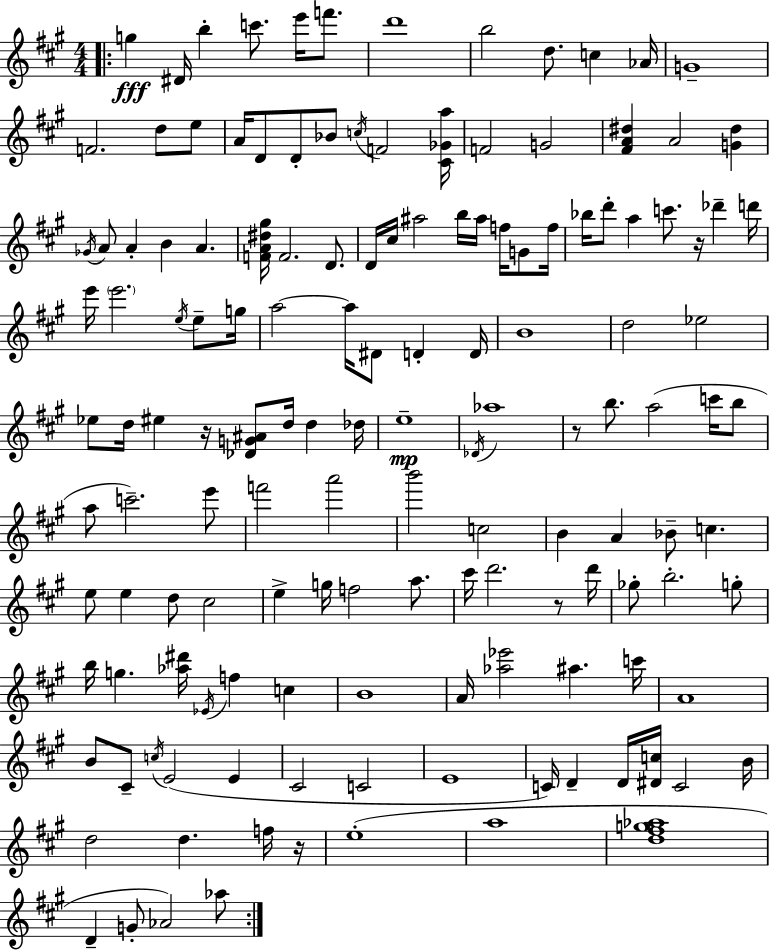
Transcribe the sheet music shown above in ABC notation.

X:1
T:
M:4/4
L:1/8
K:A
|: !fff!=g2 ^D/2 .b2 =c'3/2 e'/2 =f'3/2 | d'8 | b4 d3/2 =c2 _A/2 | !tenuto!=G8 |
=F6 d e | A/2 D .D _B {/=c/2} =F4 [^C_Ga]/2 | =F4 =G4 | [FA^d]2 A4 [=G^d]2 |
{/_G/2} A .A2 B2 A3 | [=FA^dg]/2 =F6 =D3/2 | D/2 c/2 ^a4 b/2 ^a/2 =f/2 =G =f/2 | _b/2 .d' a2 =c'3/2 z/2 !tenuto!_d'2 =d'/2 |
e'/2 e'6 {/e/2} !tenuto!e =g/2 | a4- a/2 ^D .=D2 =D/2 | B8 | d4 _e4 |
_e d/2 ^e2 z/2 [_D=G^A] =d/2 =d2 _d/2 | !mp!!tenuto!e8 | {/_D/2} _a8 | z b3/2 (a4 =c'/2 b |
a !tenuto!=c'6) e' | =f'4 a'4 | b'4 =c4 | B2 A2 !tenuto!_B =c3 |
e e2 d c4 | !accent!e2 =g/2 =f4 a3/2 | c'/2 d'6 z d'/2 | ._g .b6 .=g |
b/2 =g3 [_a^d']/2 {/_E/2} =f2 =c2 | B8 | A/2 [_a_e']4 ^a3 =c'/2 | A8 |
B !tenuto!C {/=c/2} (E4 E2 | C4 =C4 | E8 | =C/2) !tenuto!D2 D/2 [^D=c]/2 =C4 B/2 |
d4 d3 =f/2 z/2 | (.e8 | a8 | [df=g_a]8 |
!tenuto!D2 .=G _A4) _a :|